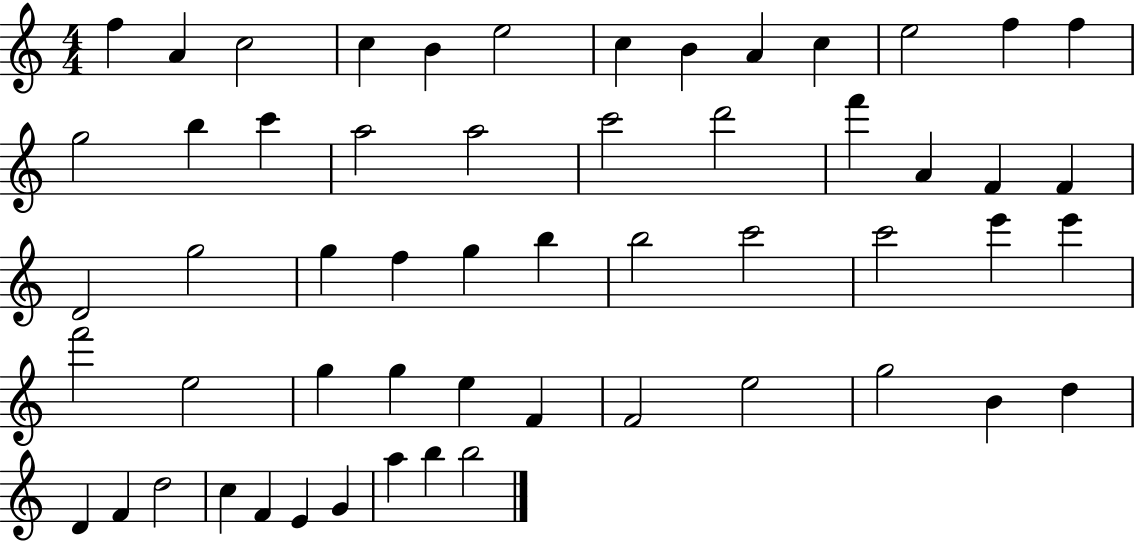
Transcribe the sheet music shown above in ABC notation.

X:1
T:
M:4/4
L:1/8
K:C
f2 A2 c4 | c2 B2 e4 | c2 B2 A2 c2 | e4 f2 f2 |
g4 b2 c'2 | a4 a4 | c'4 d'4 | f'2 A2 F2 F2 |
D4 g4 | g2 f2 g2 b2 | b4 c'4 | c'4 e'2 e'2 |
f'4 e4 | g2 g2 e2 F2 | F4 e4 | g4 B2 d2 |
D2 F2 d4 | c2 F2 E2 G2 | a2 b2 b4 |]